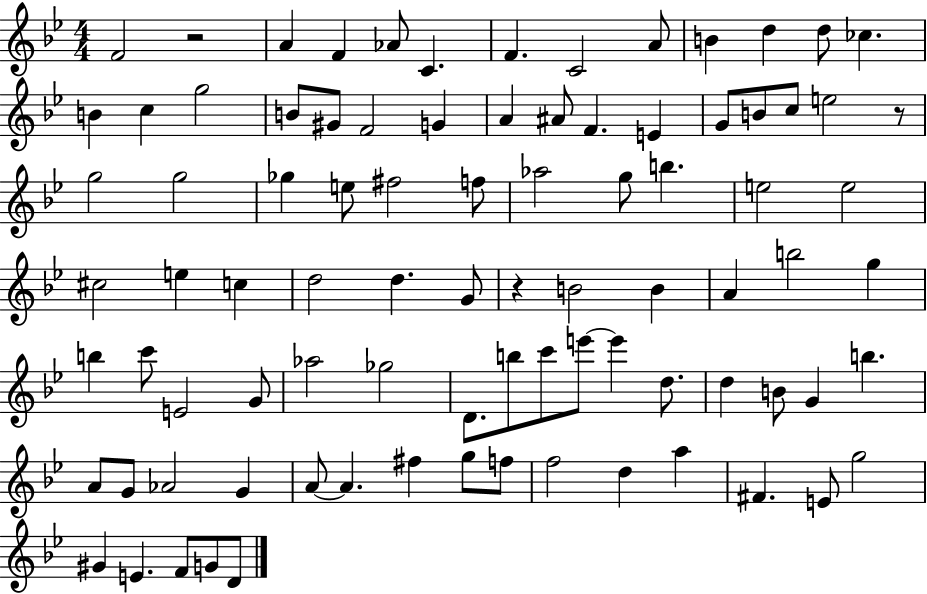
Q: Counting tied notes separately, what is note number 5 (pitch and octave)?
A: C4